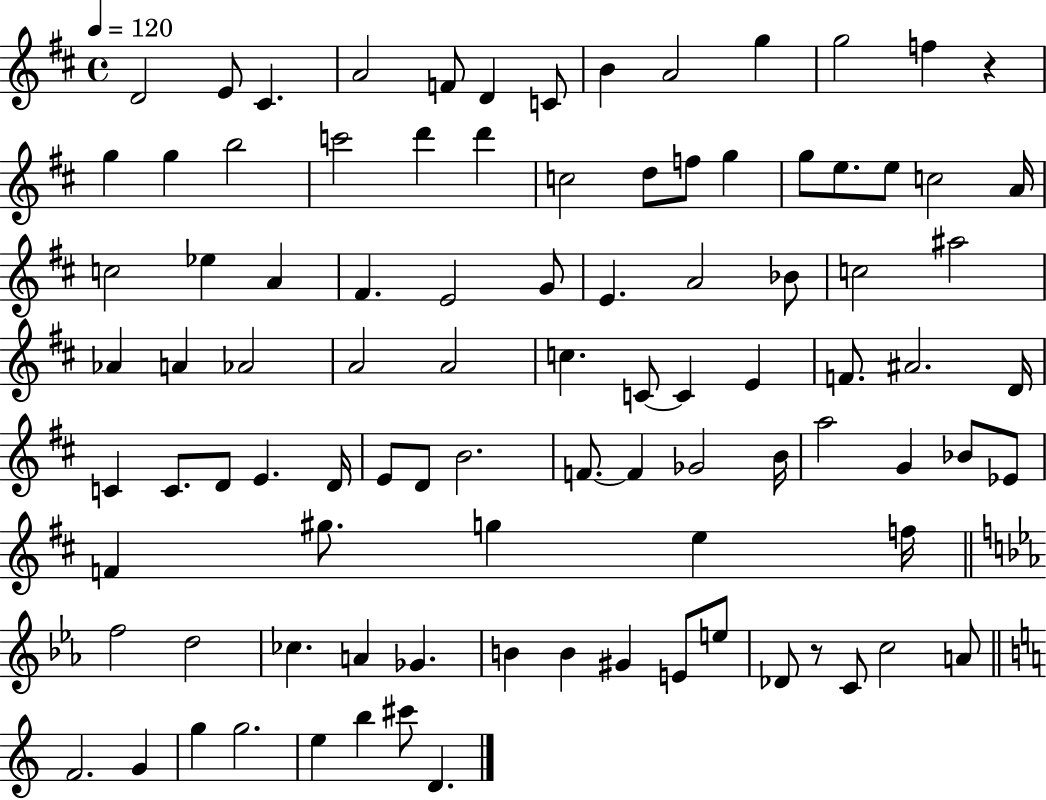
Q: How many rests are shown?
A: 2